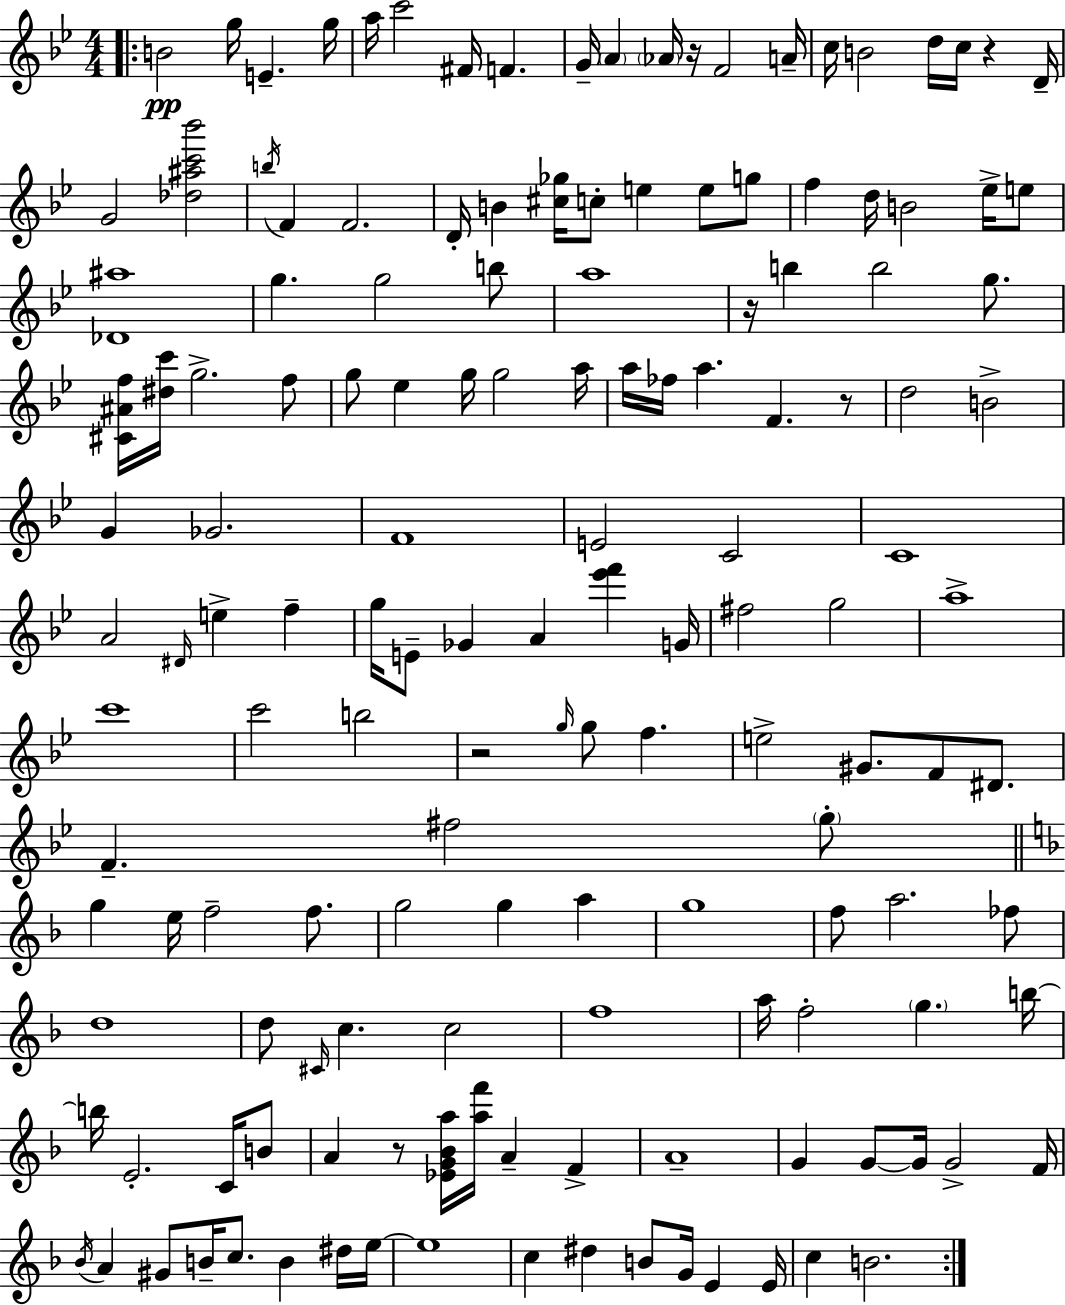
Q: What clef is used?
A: treble